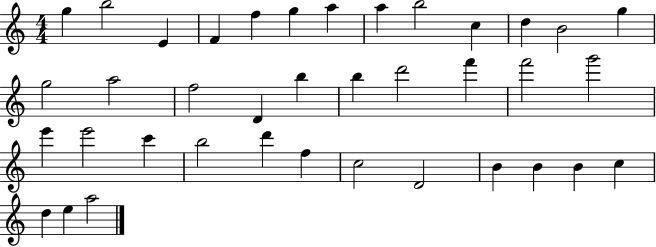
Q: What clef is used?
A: treble